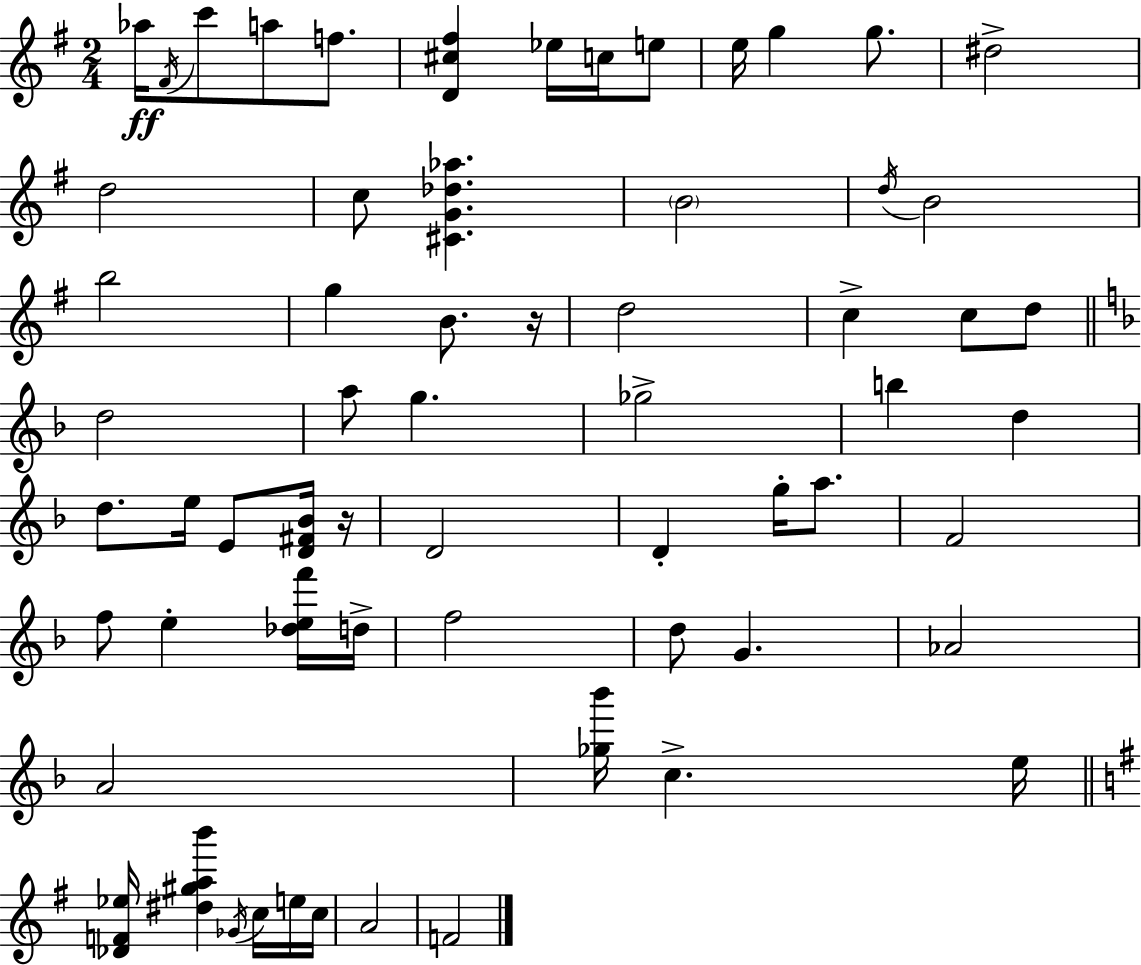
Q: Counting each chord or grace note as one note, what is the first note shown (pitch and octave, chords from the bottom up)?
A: Ab5